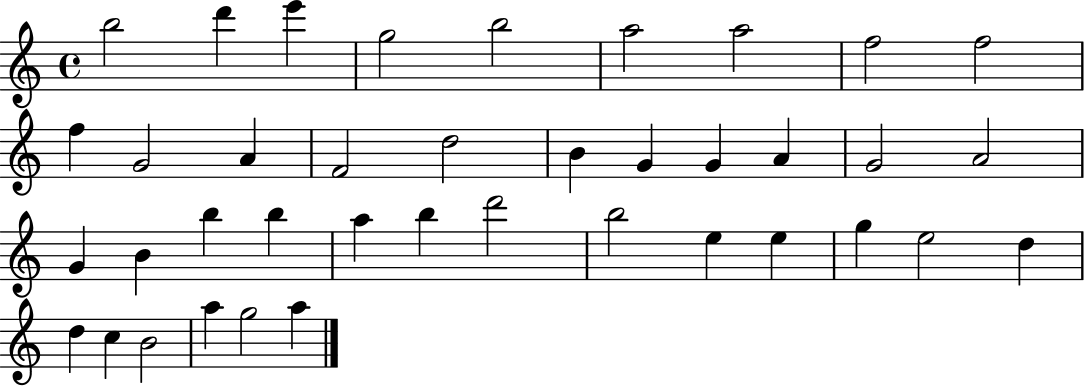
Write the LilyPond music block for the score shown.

{
  \clef treble
  \time 4/4
  \defaultTimeSignature
  \key c \major
  b''2 d'''4 e'''4 | g''2 b''2 | a''2 a''2 | f''2 f''2 | \break f''4 g'2 a'4 | f'2 d''2 | b'4 g'4 g'4 a'4 | g'2 a'2 | \break g'4 b'4 b''4 b''4 | a''4 b''4 d'''2 | b''2 e''4 e''4 | g''4 e''2 d''4 | \break d''4 c''4 b'2 | a''4 g''2 a''4 | \bar "|."
}